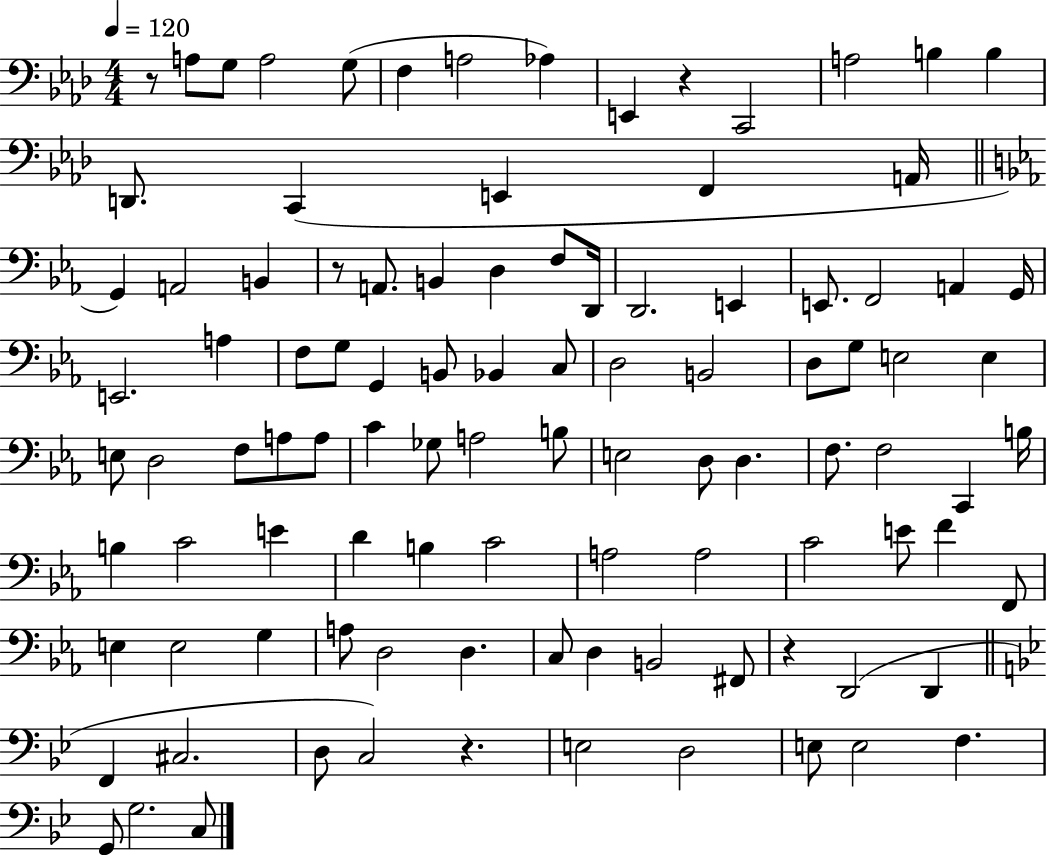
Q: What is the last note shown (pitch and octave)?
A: C3